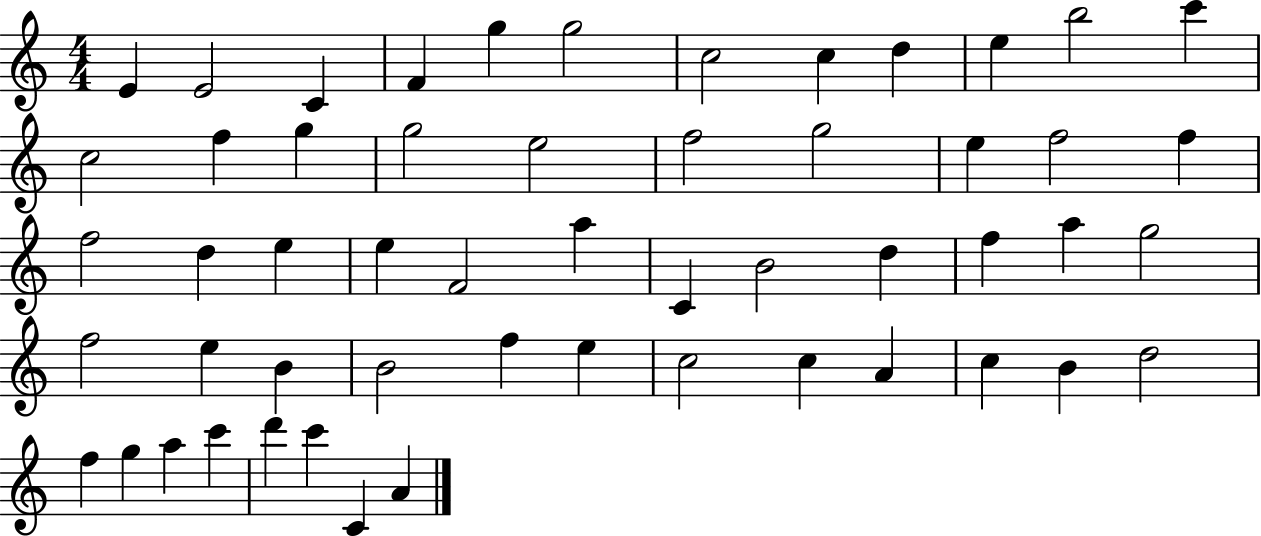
{
  \clef treble
  \numericTimeSignature
  \time 4/4
  \key c \major
  e'4 e'2 c'4 | f'4 g''4 g''2 | c''2 c''4 d''4 | e''4 b''2 c'''4 | \break c''2 f''4 g''4 | g''2 e''2 | f''2 g''2 | e''4 f''2 f''4 | \break f''2 d''4 e''4 | e''4 f'2 a''4 | c'4 b'2 d''4 | f''4 a''4 g''2 | \break f''2 e''4 b'4 | b'2 f''4 e''4 | c''2 c''4 a'4 | c''4 b'4 d''2 | \break f''4 g''4 a''4 c'''4 | d'''4 c'''4 c'4 a'4 | \bar "|."
}